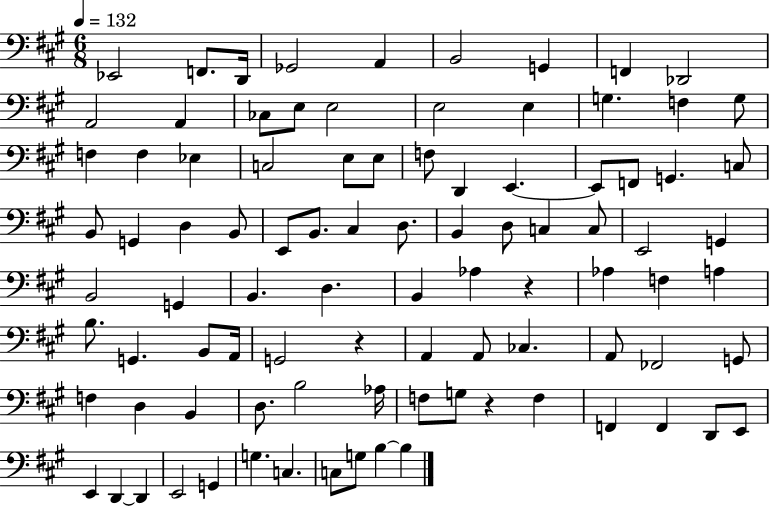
{
  \clef bass
  \numericTimeSignature
  \time 6/8
  \key a \major
  \tempo 4 = 132
  ees,2 f,8. d,16 | ges,2 a,4 | b,2 g,4 | f,4 des,2 | \break a,2 a,4 | ces8 e8 e2 | e2 e4 | g4. f4 g8 | \break f4 f4 ees4 | c2 e8 e8 | f8 d,4 e,4.~ | e,8 f,8 g,4. c8 | \break b,8 g,4 d4 b,8 | e,8 b,8. cis4 d8. | b,4 d8 c4 c8 | e,2 g,4 | \break b,2 g,4 | b,4. d4. | b,4 aes4 r4 | aes4 f4 a4 | \break b8. g,4. b,8 a,16 | g,2 r4 | a,4 a,8 ces4. | a,8 fes,2 g,8 | \break f4 d4 b,4 | d8. b2 aes16 | f8 g8 r4 f4 | f,4 f,4 d,8 e,8 | \break e,4 d,4~ d,4 | e,2 g,4 | g4. c4. | c8 g8 b4~ b4 | \break \bar "|."
}